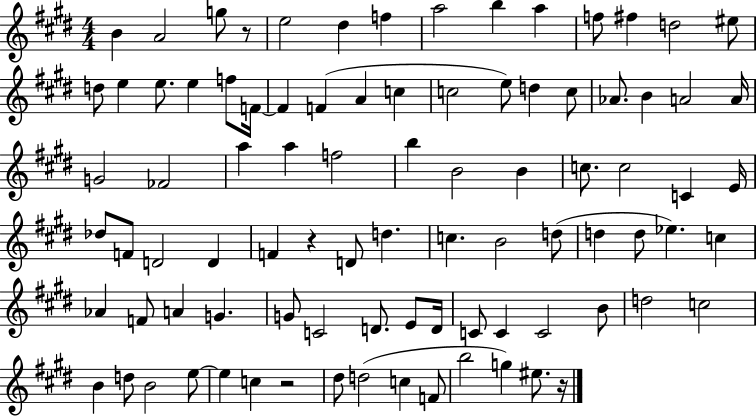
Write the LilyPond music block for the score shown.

{
  \clef treble
  \numericTimeSignature
  \time 4/4
  \key e \major
  b'4 a'2 g''8 r8 | e''2 dis''4 f''4 | a''2 b''4 a''4 | f''8 fis''4 d''2 eis''8 | \break d''8 e''4 e''8. e''4 f''8 f'16~ | f'4 f'4( a'4 c''4 | c''2 e''8) d''4 c''8 | aes'8. b'4 a'2 a'16 | \break g'2 fes'2 | a''4 a''4 f''2 | b''4 b'2 b'4 | c''8. c''2 c'4 e'16 | \break des''8 f'8 d'2 d'4 | f'4 r4 d'8 d''4. | c''4. b'2 d''8( | d''4 d''8 ees''4.) c''4 | \break aes'4 f'8 a'4 g'4. | g'8 c'2 d'8. e'8 d'16 | c'8 c'4 c'2 b'8 | d''2 c''2 | \break b'4 d''8 b'2 e''8~ | e''4 c''4 r2 | dis''8 d''2( c''4 f'8 | b''2 g''4) eis''8. r16 | \break \bar "|."
}